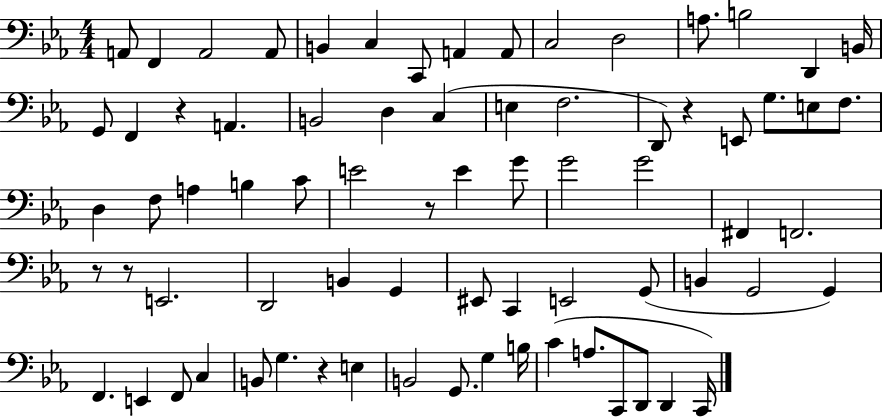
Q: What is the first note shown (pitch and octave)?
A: A2